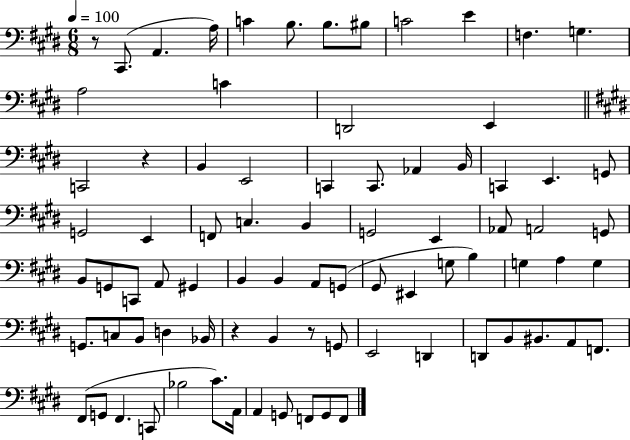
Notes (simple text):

R/e C#2/e. A2/q. A3/s C4/q B3/e. B3/e. B#3/e C4/h E4/q F3/q. G3/q. A3/h C4/q D2/h E2/q C2/h R/q B2/q E2/h C2/q C2/e. Ab2/q B2/s C2/q E2/q. G2/e G2/h E2/q F2/e C3/q. B2/q G2/h E2/q Ab2/e A2/h G2/e B2/e G2/e C2/e A2/e G#2/q B2/q B2/q A2/e G2/e G#2/e E#2/q G3/e B3/q G3/q A3/q G3/q G2/e. C3/e B2/e D3/q Bb2/s R/q B2/q R/e G2/e E2/h D2/q D2/e B2/e B#2/e. A2/e F2/e. F#2/e G2/e F#2/q. C2/e Bb3/h C#4/e. A2/s A2/q G2/e F2/e G2/e F2/e